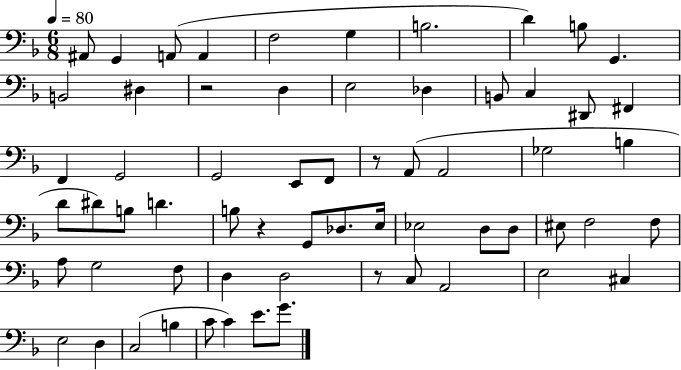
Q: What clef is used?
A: bass